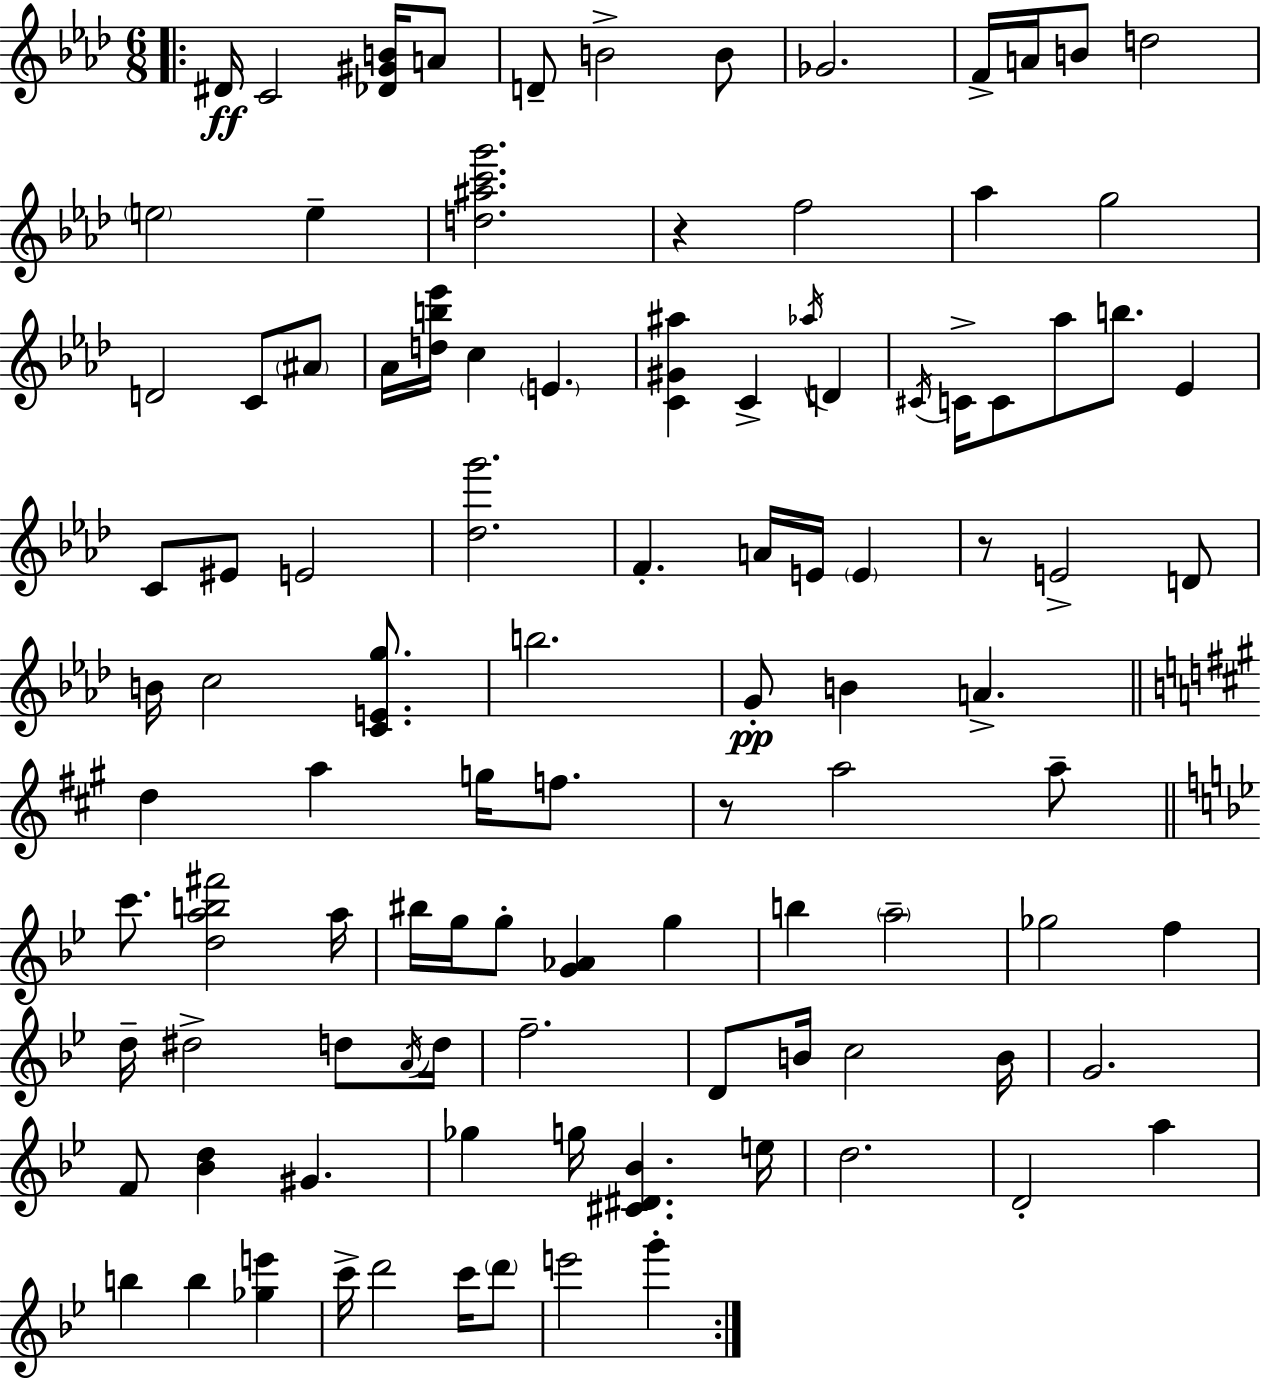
X:1
T:
M:6/8
L:1/8
K:Ab
|: !ff!^D/2 C4 [_D^G=B]/2 =A | !tenuto!=D !accent!=B4 =B | _G6 | !accent!F/2 =A/2 =B =d4 |
=e4 !tenuto!=e2 | [=d^ac'g']6 | z2 f4 | a2 g4 |
=D4 C ^A | A/2 [=d=be']/2 c2 =E3 | [C^G^a]2 !accent!C2 {/_a/2} =D2 | {/^C/2} !accent!=C/2 =C a =b3/2 E2 |
C ^E =E4 | [dg']6 | .F3 =A/2 =E/2 =E2 | z !accent!=E4 =D |
=B/2 c4 [C=Eg]3/2 | =b6 | !pp!.G =B2 !accent!=A3 ||
K:A
d2 a2 =g/2 =f3/2 | z a4 !tenuto!a ||
K:Gm
c'3/2 [da=b^f']4 a/2 | ^b/2 g/2 .g [G_A]2 g2 | =b2 !tenuto!a4 | _g4 f2 |
!tenuto!d/2 !accent!^d4 =d {/A/2} =d/2 | !tenuto!f6 | D =B/2 c4 =B/2 | G6 |
F [Bd]2 ^G3 | _g2 =g/2 [^C^DB]3 =e/2 | d6 | .D4 a2 |
=b2 =b2 [_g=e']2 | !accent!c'/2 d'4 c'/2 d' | =e'4 .g'2 :|